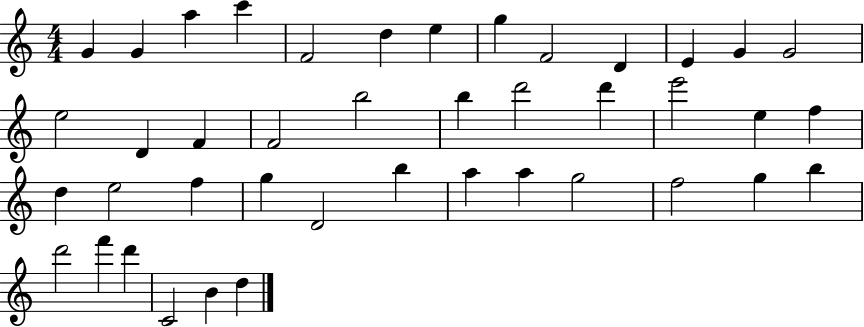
G4/q G4/q A5/q C6/q F4/h D5/q E5/q G5/q F4/h D4/q E4/q G4/q G4/h E5/h D4/q F4/q F4/h B5/h B5/q D6/h D6/q E6/h E5/q F5/q D5/q E5/h F5/q G5/q D4/h B5/q A5/q A5/q G5/h F5/h G5/q B5/q D6/h F6/q D6/q C4/h B4/q D5/q